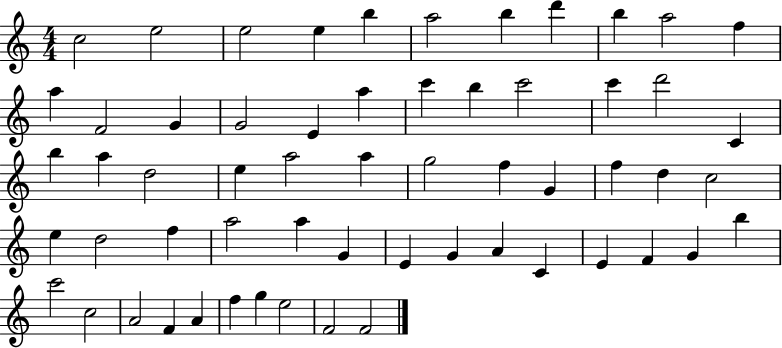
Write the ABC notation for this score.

X:1
T:
M:4/4
L:1/8
K:C
c4 e4 | e4 e2 b2 | a4 b2 d'2 | b2 a4 f2 |
a2 F4 G2 | G4 E2 a2 | c'2 b2 c'4 | c'2 d'4 C2 |
b2 a2 d4 | e2 a4 a2 | g4 f2 G2 | f2 d2 c4 |
e2 d4 f2 | a4 a2 G2 | E2 G2 A2 C2 | E2 F2 G2 b2 |
c'4 c4 | A4 F2 A2 | f2 g2 e4 | F4 F4 |]